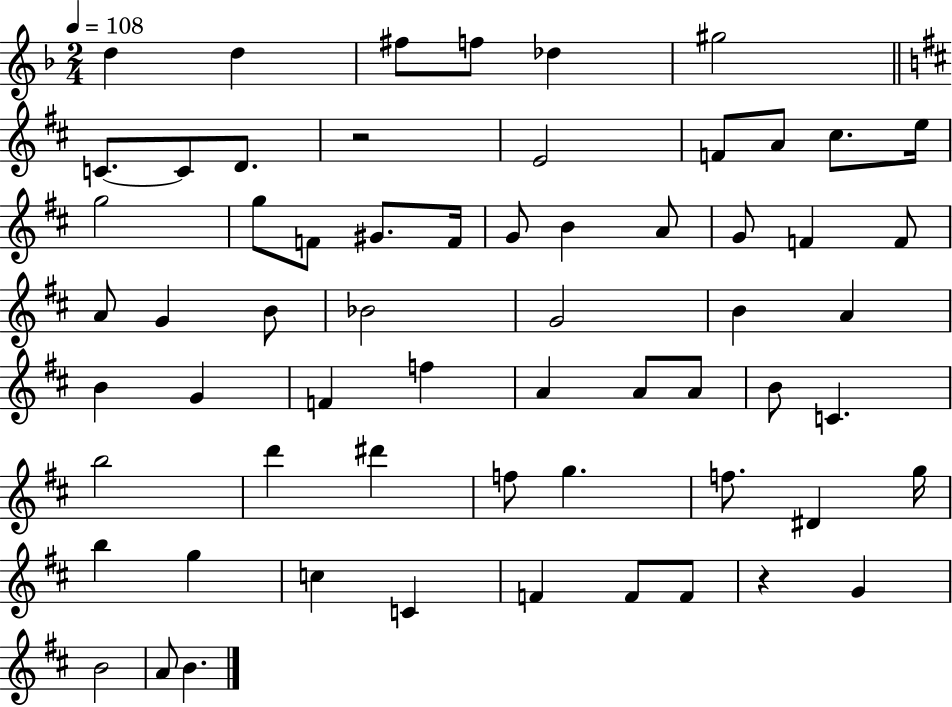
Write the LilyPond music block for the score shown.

{
  \clef treble
  \numericTimeSignature
  \time 2/4
  \key f \major
  \tempo 4 = 108
  d''4 d''4 | fis''8 f''8 des''4 | gis''2 | \bar "||" \break \key d \major c'8.~ c'8 d'8. | r2 | e'2 | f'8 a'8 cis''8. e''16 | \break g''2 | g''8 f'8 gis'8. f'16 | g'8 b'4 a'8 | g'8 f'4 f'8 | \break a'8 g'4 b'8 | bes'2 | g'2 | b'4 a'4 | \break b'4 g'4 | f'4 f''4 | a'4 a'8 a'8 | b'8 c'4. | \break b''2 | d'''4 dis'''4 | f''8 g''4. | f''8. dis'4 g''16 | \break b''4 g''4 | c''4 c'4 | f'4 f'8 f'8 | r4 g'4 | \break b'2 | a'8 b'4. | \bar "|."
}